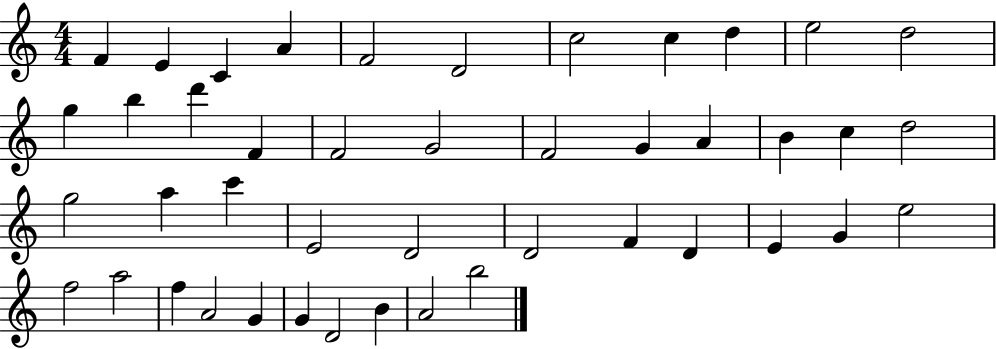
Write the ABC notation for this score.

X:1
T:
M:4/4
L:1/8
K:C
F2 E2 C2 A2 | F4 D4 | c4 c2 d2 | e4 d4 |
g2 b2 d'2 F2 | F4 G4 | F4 G2 A2 | B2 c2 d4 |
g4 a2 c'2 | E4 D4 | D4 F2 D2 | E2 G2 e4 |
f4 a4 | f2 A4 G2 | G2 D4 B2 | A4 b4 |]